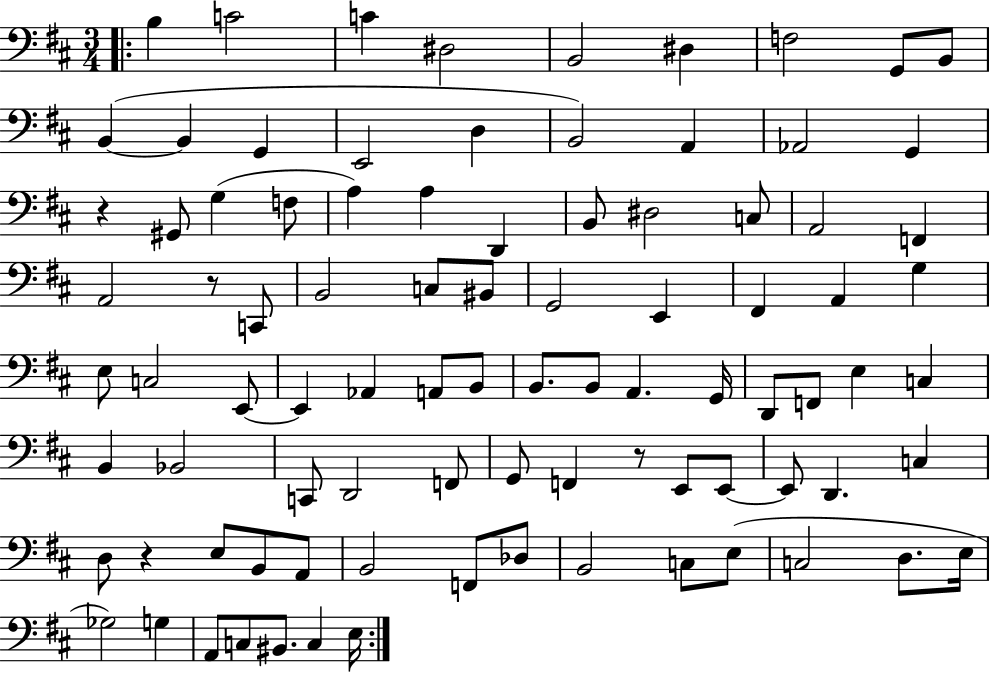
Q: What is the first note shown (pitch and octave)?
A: B3